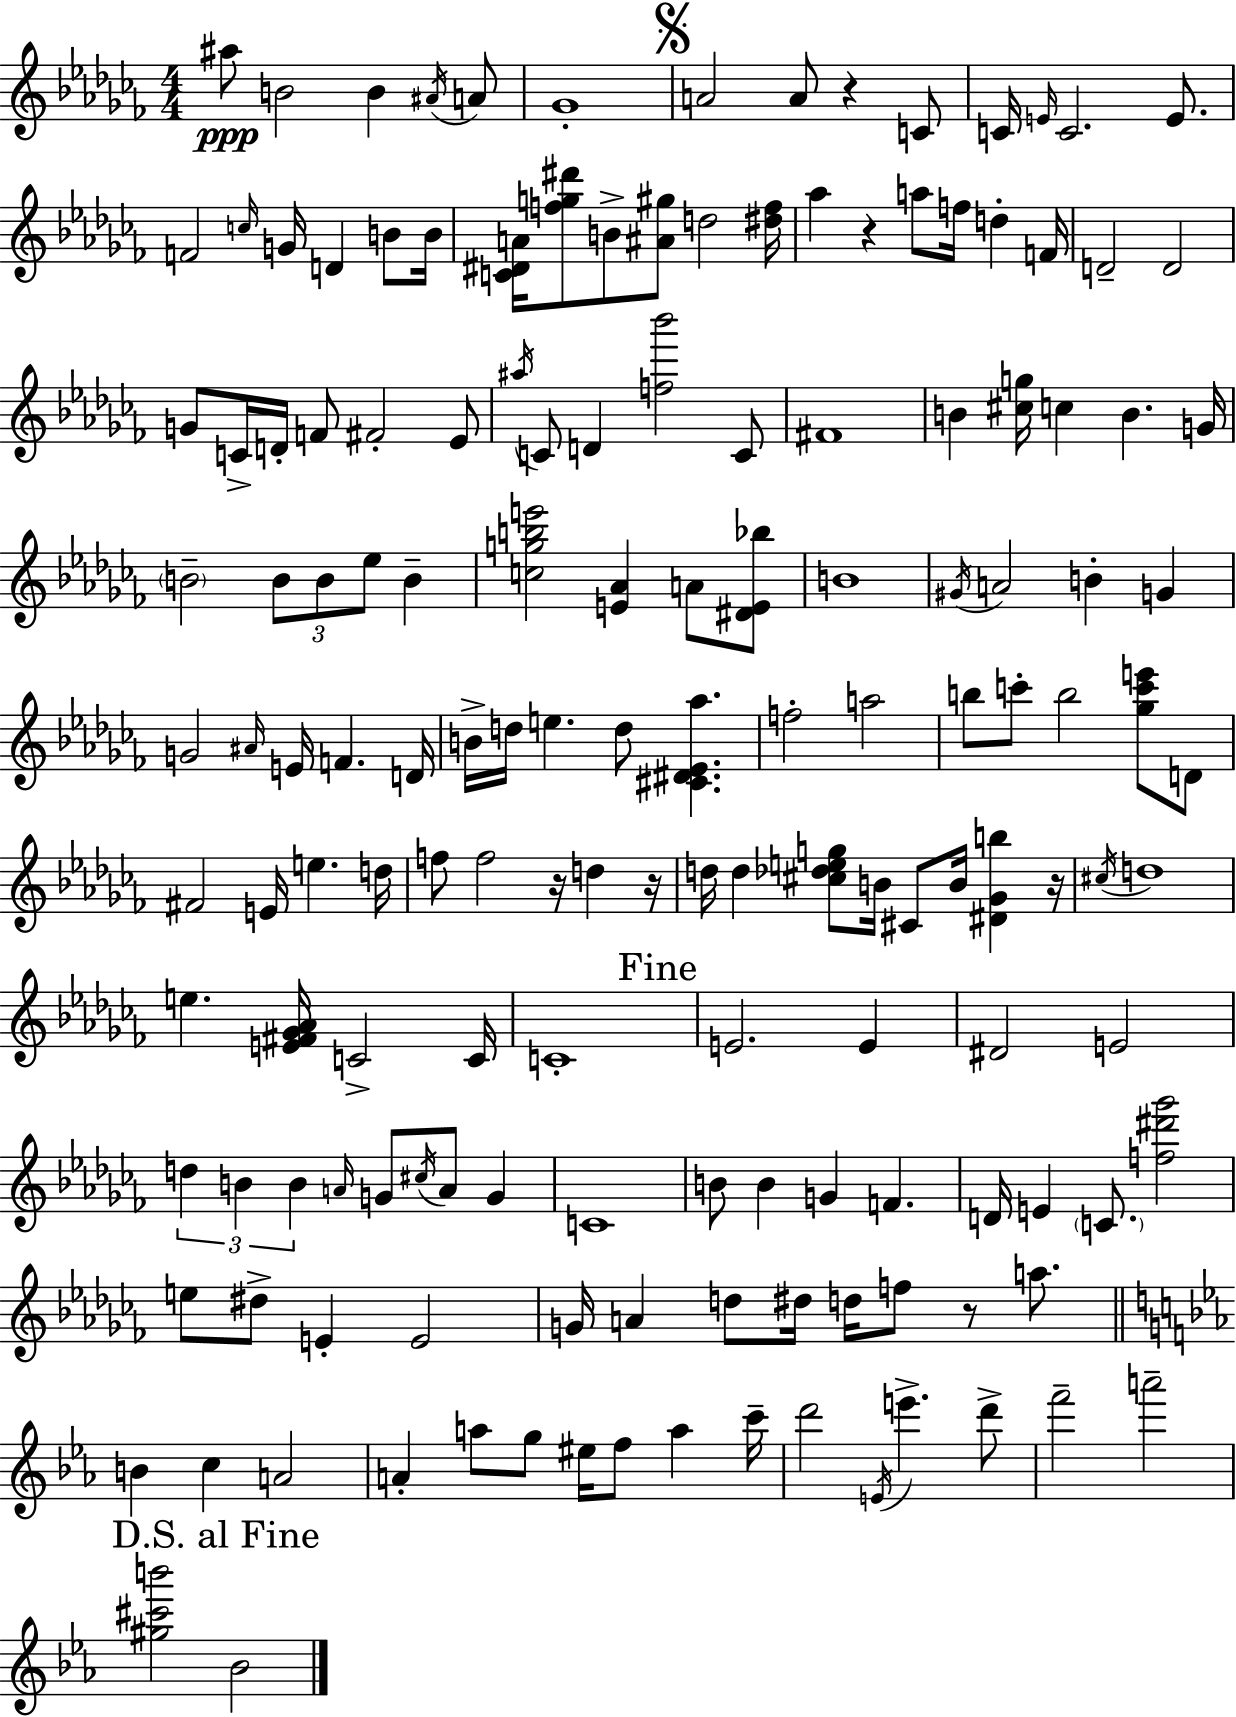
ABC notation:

X:1
T:
M:4/4
L:1/8
K:Abm
!ppp!^a =B4 =B2 {/^A/2} =A | .G8 !segno!| =A4 =A z2 =C | =C/2 {=E/2} =C6 =E3/2 |
=F4 {=c/2} =G/2 =D2 =B =B/2 | [=C^D=A]/2 [=f=g^d'] !accent!=B [^A^g] =d4 [^d=f]/2 | a2 z2 =a =f/2 .=d2 =F/2 | !tenuto!=D4 =D4 |
=G !accent!=C/2 .=D/2 =F .^F4 E | {/^a/2} =C =D2 [=fb']4 =C | ^F8 | =B2 [^c=g]/2 =c2 =B3 =G/2 |
!tenuto!=B4 (3=B =B e !tenuto!=B2 | [=c=g=b=e']4 [=EA]2 =A [^D=E_b] | =B8 | {/^G/2} =A4 .=B2 =G2 |
=G4 {^A/2} =E/2 =F3 =D/2 | !accent!=B/2 =d/2 =e3 =d [^C^D_Ea]3 | .=f4 =a4 | =b .=c' =b4 [g=c'=e'] =D |
^F4 =E/2 =e3 =d/2 | =f =f4 z/2 =d2 z/2 | =d/2 =d2 [^c_d=e=g] =B/2 ^C =B/2 [^D_G=b]2 z/2 | {/^c/2} =d8 |
=e3 [=E^FGA]/2 !accent!=C4 =C/2 | .=C8 "^Fine"| =E6 =E2 | ^D4 =E4 |
(3=d2 =B2 =B2 {=A/2} =G {/^c/2} =A =G2 | =C8 | =B =B2 =G2 =F3 | =D/2 =E2 =C3/2 [=f^d'g']4 |
=e !accent!^d .=E2 =E4 | =G/2 =A2 =d ^d/2 =d/2 =f z =a3/2 ||
K:Eb
=B2 c2 =A4 | .=A2 =a g ^e/2 f =a2 !tenuto!c'/2 | d'4 {/=E/2} !accent!=e'3 !accent!d' | !tenuto!f'4 !tenuto!=a'4 |
[^g^c'=b']4 _B4 "^D.S. al Fine"|]